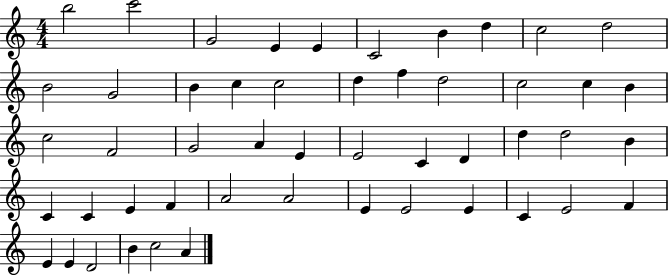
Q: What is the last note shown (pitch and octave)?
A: A4